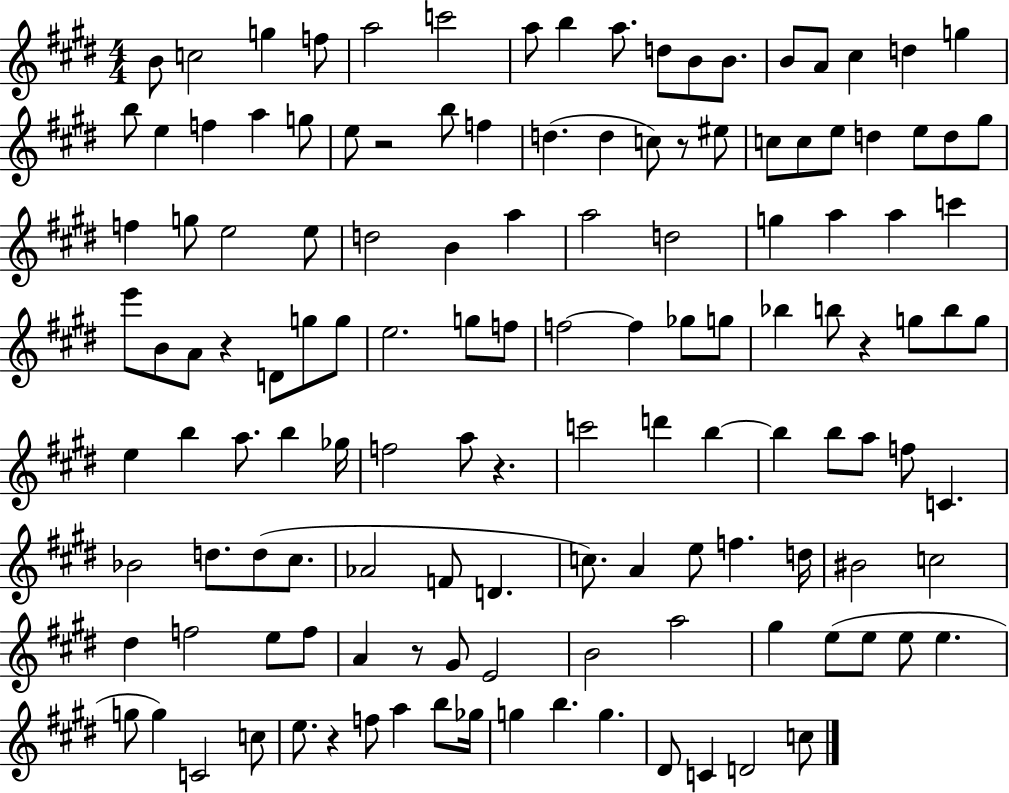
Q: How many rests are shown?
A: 7